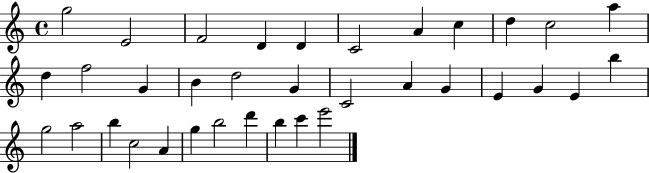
X:1
T:
M:C
L:1/8
K:C
g4 E4 | F4 D2 D2 | C4 A2 c2 | d2 c4 a2 |
d2 f4 G2 | B2 d4 G2 | C4 A2 G2 | E2 G2 E2 b2 |
g4 a4 | b2 c4 A2 | g2 b4 d'2 | b2 c'2 e'4 |]